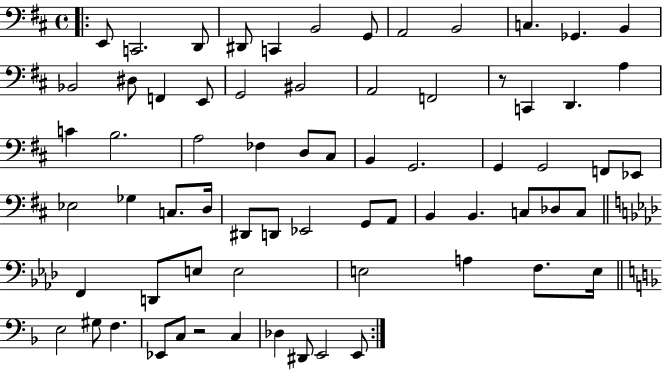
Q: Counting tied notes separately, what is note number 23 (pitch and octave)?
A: A3